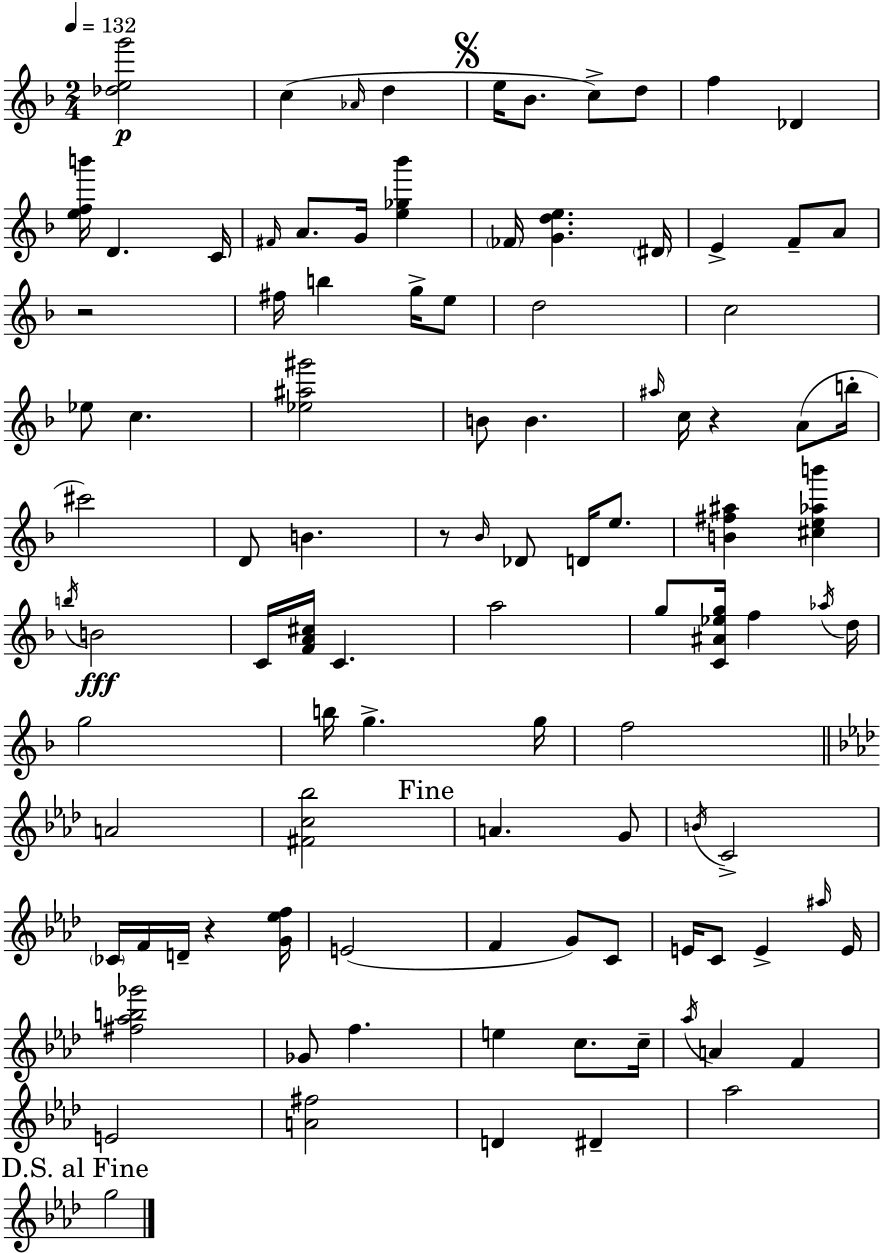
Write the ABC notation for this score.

X:1
T:
M:2/4
L:1/8
Q:1/4=132
K:F
!p![_deg']4 | (c2 {_A/2} d2 !segno!| e/2 B3/2 !accent!c) d | f2 _D2 |
[ef=b']/2 D3 C/2 | {^F/2} A3/2 G/2 [e_gb']2 | _F/2 [Gde]3 ^D/2 | !accent!E2 !tenuto!F A |
z4 | ^f/2 =b2 !accent!g/2 e | d4 | c4 |
_e c3 | [_e^a^g']4 | =B =B3 | {^a/2} c/2 z2 (=A .=b/2 |
^c'4) | D =B3 | z {B/2} _D =D/2 e3/2 | [=B^f^a]2 [^ce_a=b']2 |
{/=b/2} !fff!=B4 | C/2 [FA^c]/2 =C3 | a4 | g [C^A_eg]/2 f2 {/_a/2} d/2 |
g4 | =b/2 !accent!g3 g/2 | f4 ||
K:Fm
=A4 | [^Fcb]4 "^Fine"| =A3 G | {/=B/2} !accent!C4 |
_C/2 F/2 !tenuto!=D/2 z2 [Gef]/2 | (=E4 | F2 G) C | =E/2 C !accent!=E2 {^a/2} =E/2 |
[^fa=b_g']4 | _G f3 | =e2 c3/2 !tenuto!c/2 | {/a/2} =A2 F2 |
=E4 | [=A^f]4 | =D2 !tenuto!^D2 | a4 |
g4 "^D.S. al Fine"|]